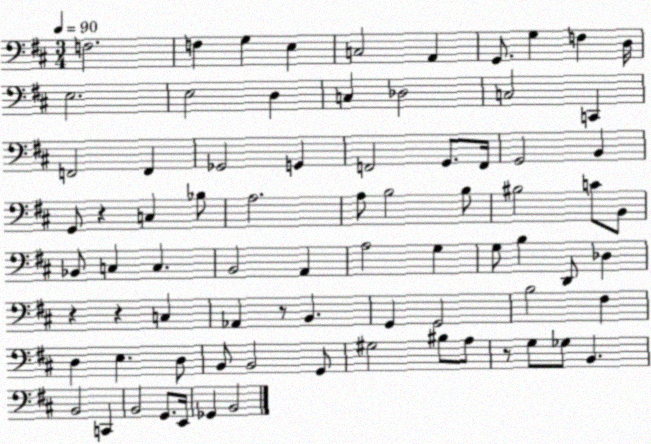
X:1
T:
M:3/4
L:1/8
Q:1/4=90
K:D clef=bass
=F,6 | =F,2 G,2 E,2 | =C,4 A,,2 | G,,3/2 G,2 =F,2 D,/2 |
E,6 | E,4 D,2 | =C,2 _D,4 | =C,4 =C,,2 |
=F,,4 =F,,2 | _G,,4 =G,,2 | =F,,4 G,,3/2 =F,,/2 | G,,4 B,,2 |
G,, z2 =C,2 _B, | A,6 | A, B,4 B, | ^B,4 =C =B,, |
_B,, =C,2 =C,3 | B,,4 A,,2 | A,4 G,2 | G, B,2 D,, _D,2 |
z2 z2 =C,2 | _A,,2 z B,,3 | G,,2 G,,4 | B,4 F,2 |
D,2 E,3 D, | B,, B,,4 G,, | ^G,4 ^B, A, | z G, _G, B,,3 |
B,,4 =C,,2 | B,,4 G,,3/2 E,,/2 | _G,,2 B,,4 |]